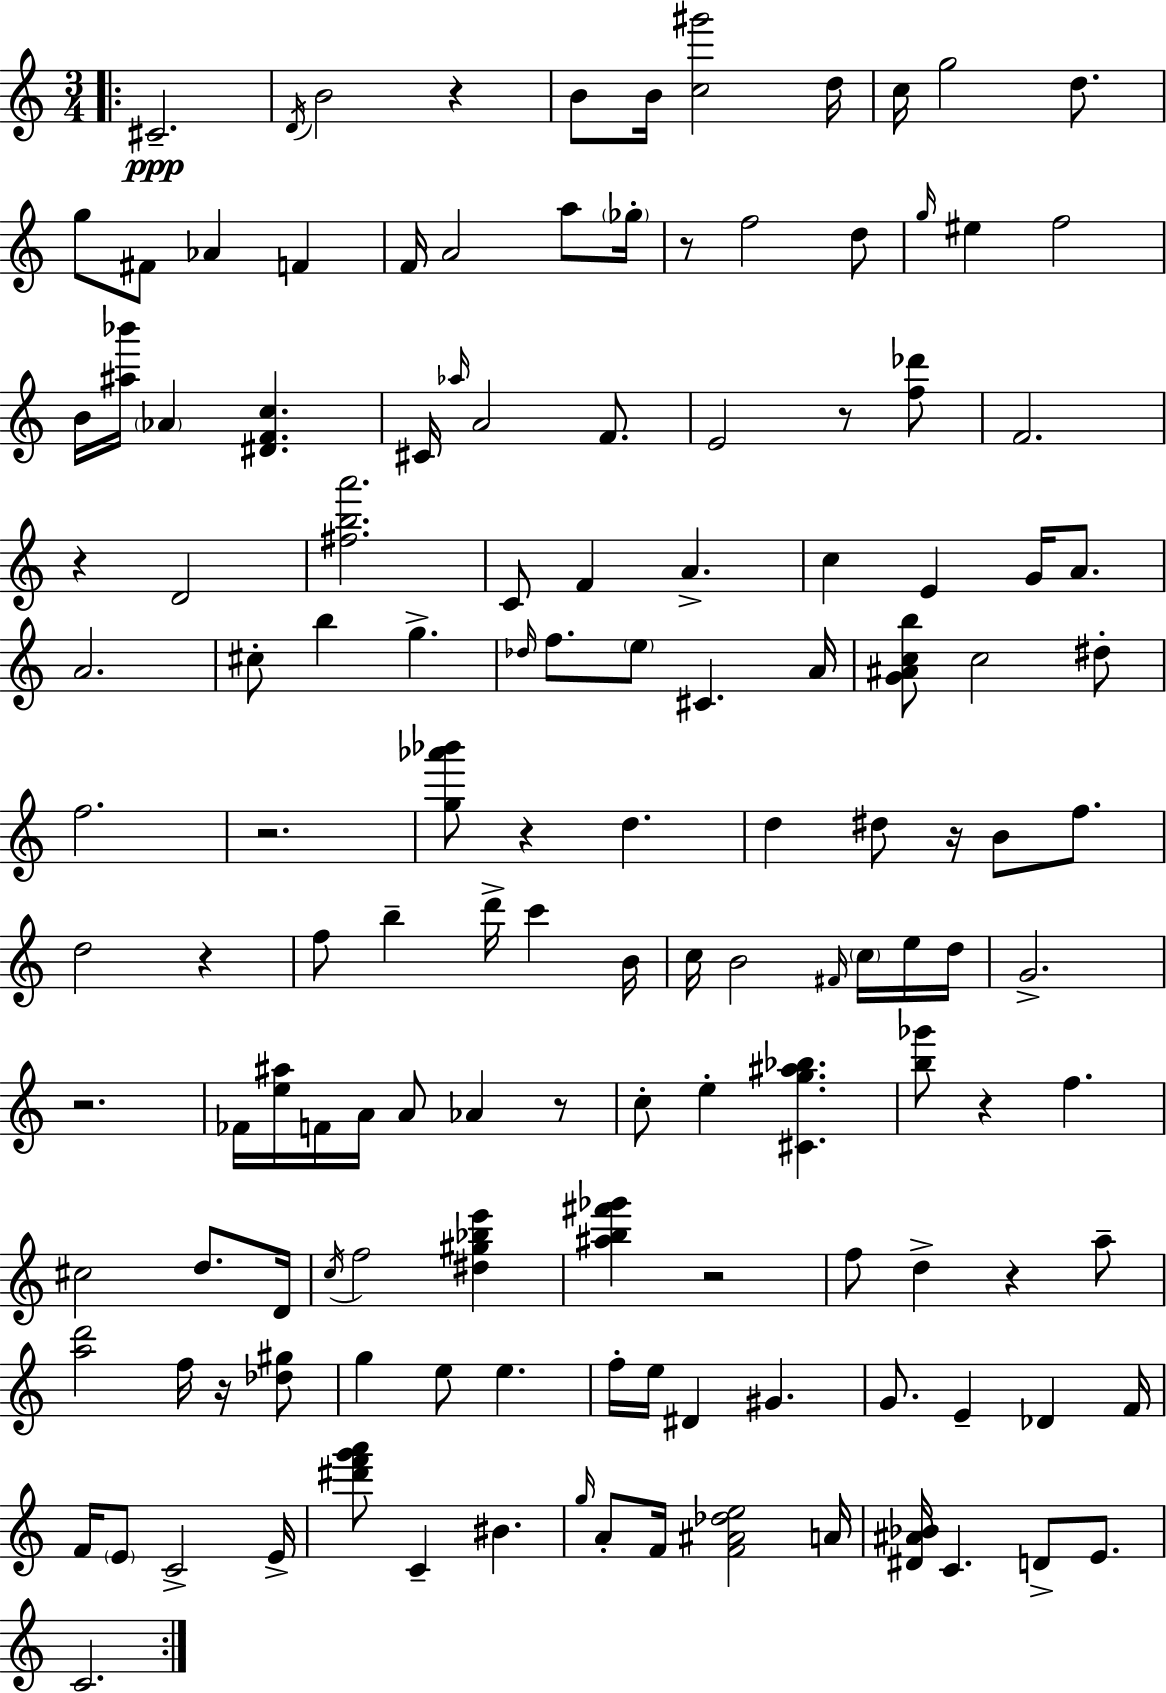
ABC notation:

X:1
T:
M:3/4
L:1/8
K:C
|: !ppp!!tenuto!^C6 | {/D/2} B4 z2 | B B/2 [c^g']4 d/2 | c/2 g4 d3/2 |
g ^F _A2 =F2 | F/2 A4 a ._g/2 | z f4 d | {g/2} ^e2 f4 |
B/2 [^a_b']/2 _A2 [^DFc]3 | ^C/2 {_a/2} =A4 F3/2 | E4 z [f_d'] | F6 |
z2 D4 | [^fba']6 | C F2 !accent!A3 | c2 E2 G/2 A3/2 |
A6 | .^c b2 !accent!g3 | {_d/2} f3/2 e ^C3 A/2 | [G^Acb] c4 .^d |
f6 | z6 | [g_a'_b'] z2 d3 | d2 ^d z/2 B f3/2 |
d4 z2 | f !tenuto!b2 !accent!d'/2 c'2 B/2 | c/2 B4 {^F/2} c/2 e/2 d/2 | !accent!G6 |
z6 | _F/2 [e^a]/2 =F/2 =A/2 =A _A2 z | .c .e2 [^Cg^a_b]3 | [b_g'] z2 f3 |
^c4 d3/2 D/2 | {/c/2} f4 [^d^g_be']2 | [^ab^f'_g']2 z4 | f !accent!d2 z2 !tenuto!a |
[ad']4 f/2 z/2 [_d^g] | g2 e e3 | .f/2 e/2 ^D2 ^G3 | G3/2 !tenuto!E2 _D2 F/2 |
F/2 E !accent!C4 !accent!E/2 | [^d'f'g'a'] !tenuto!C2 ^B3 | {g/2} .A F/2 [F^A_de]4 =A/2 | [^D^A_B]/2 C3 !accent!=D E3/2 |
C6 :|